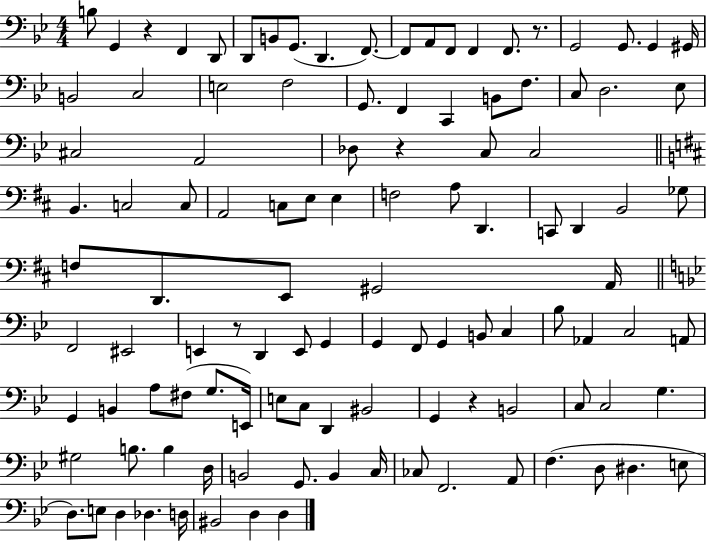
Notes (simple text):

B3/e G2/q R/q F2/q D2/e D2/e B2/e G2/e. D2/q. F2/e. F2/e A2/e F2/e F2/q F2/e. R/e. G2/h G2/e. G2/q G#2/s B2/h C3/h E3/h F3/h G2/e. F2/q C2/q B2/e F3/e. C3/e D3/h. Eb3/e C#3/h A2/h Db3/e R/q C3/e C3/h B2/q. C3/h C3/e A2/h C3/e E3/e E3/q F3/h A3/e D2/q. C2/e D2/q B2/h Gb3/e F3/e D2/e. E2/e G#2/h A2/s F2/h E#2/h E2/q R/e D2/q E2/e G2/q G2/q F2/e G2/q B2/e C3/q Bb3/e Ab2/q C3/h A2/e G2/q B2/q A3/e F#3/e G3/e. E2/s E3/e C3/e D2/q B#2/h G2/q R/q B2/h C3/e C3/h G3/q. G#3/h B3/e. B3/q D3/s B2/h G2/e. B2/q C3/s Cb3/e F2/h. A2/e F3/q. D3/e D#3/q. E3/e D3/e. E3/e D3/q Db3/q. D3/s B#2/h D3/q D3/q